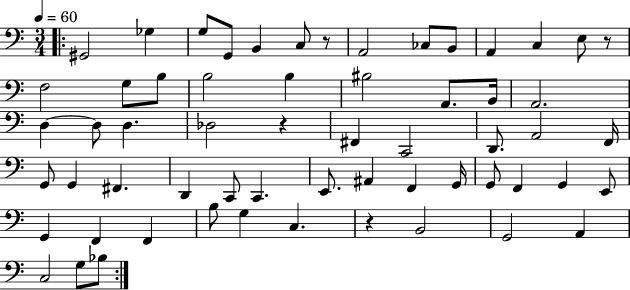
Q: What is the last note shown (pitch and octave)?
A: Bb3